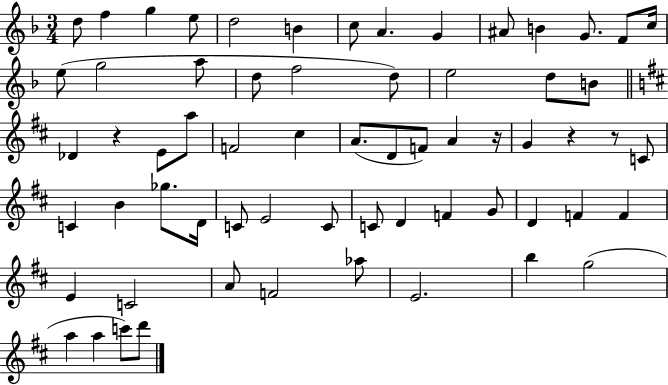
{
  \clef treble
  \numericTimeSignature
  \time 3/4
  \key f \major
  d''8 f''4 g''4 e''8 | d''2 b'4 | c''8 a'4. g'4 | ais'8 b'4 g'8. f'8 c''16 | \break e''8( g''2 a''8 | d''8 f''2 d''8) | e''2 d''8 b'8 | \bar "||" \break \key d \major des'4 r4 e'8 a''8 | f'2 cis''4 | a'8.( d'8 f'8) a'4 r16 | g'4 r4 r8 c'8 | \break c'4 b'4 ges''8. d'16 | c'8 e'2 c'8 | c'8 d'4 f'4 g'8 | d'4 f'4 f'4 | \break e'4 c'2 | a'8 f'2 aes''8 | e'2. | b''4 g''2( | \break a''4 a''4 c'''8) d'''8 | \bar "|."
}